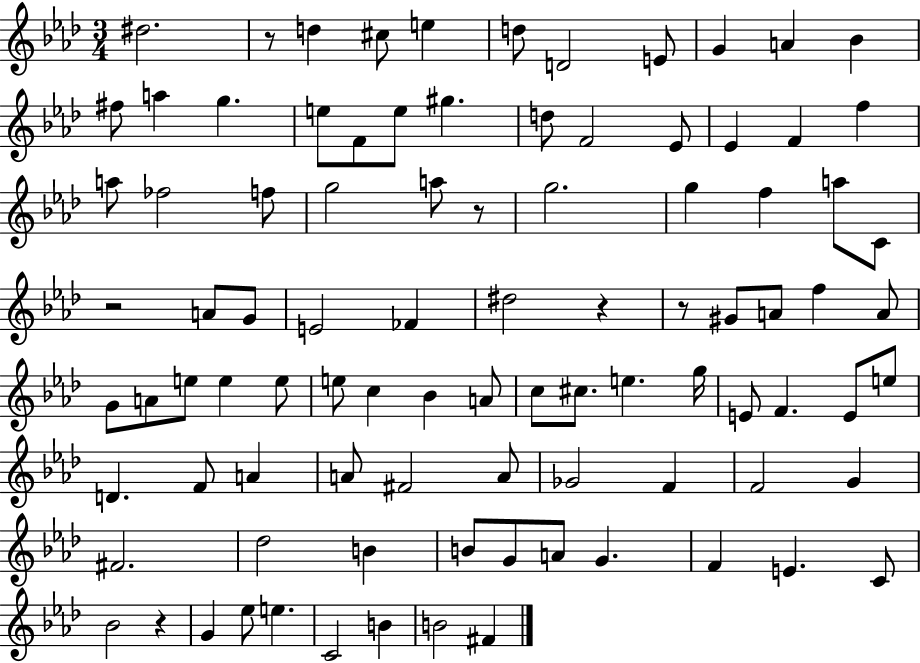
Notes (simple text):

D#5/h. R/e D5/q C#5/e E5/q D5/e D4/h E4/e G4/q A4/q Bb4/q F#5/e A5/q G5/q. E5/e F4/e E5/e G#5/q. D5/e F4/h Eb4/e Eb4/q F4/q F5/q A5/e Fb5/h F5/e G5/h A5/e R/e G5/h. G5/q F5/q A5/e C4/e R/h A4/e G4/e E4/h Fb4/q D#5/h R/q R/e G#4/e A4/e F5/q A4/e G4/e A4/e E5/e E5/q E5/e E5/e C5/q Bb4/q A4/e C5/e C#5/e. E5/q. G5/s E4/e F4/q. E4/e E5/e D4/q. F4/e A4/q A4/e F#4/h A4/e Gb4/h F4/q F4/h G4/q F#4/h. Db5/h B4/q B4/e G4/e A4/e G4/q. F4/q E4/q. C4/e Bb4/h R/q G4/q Eb5/e E5/q. C4/h B4/q B4/h F#4/q